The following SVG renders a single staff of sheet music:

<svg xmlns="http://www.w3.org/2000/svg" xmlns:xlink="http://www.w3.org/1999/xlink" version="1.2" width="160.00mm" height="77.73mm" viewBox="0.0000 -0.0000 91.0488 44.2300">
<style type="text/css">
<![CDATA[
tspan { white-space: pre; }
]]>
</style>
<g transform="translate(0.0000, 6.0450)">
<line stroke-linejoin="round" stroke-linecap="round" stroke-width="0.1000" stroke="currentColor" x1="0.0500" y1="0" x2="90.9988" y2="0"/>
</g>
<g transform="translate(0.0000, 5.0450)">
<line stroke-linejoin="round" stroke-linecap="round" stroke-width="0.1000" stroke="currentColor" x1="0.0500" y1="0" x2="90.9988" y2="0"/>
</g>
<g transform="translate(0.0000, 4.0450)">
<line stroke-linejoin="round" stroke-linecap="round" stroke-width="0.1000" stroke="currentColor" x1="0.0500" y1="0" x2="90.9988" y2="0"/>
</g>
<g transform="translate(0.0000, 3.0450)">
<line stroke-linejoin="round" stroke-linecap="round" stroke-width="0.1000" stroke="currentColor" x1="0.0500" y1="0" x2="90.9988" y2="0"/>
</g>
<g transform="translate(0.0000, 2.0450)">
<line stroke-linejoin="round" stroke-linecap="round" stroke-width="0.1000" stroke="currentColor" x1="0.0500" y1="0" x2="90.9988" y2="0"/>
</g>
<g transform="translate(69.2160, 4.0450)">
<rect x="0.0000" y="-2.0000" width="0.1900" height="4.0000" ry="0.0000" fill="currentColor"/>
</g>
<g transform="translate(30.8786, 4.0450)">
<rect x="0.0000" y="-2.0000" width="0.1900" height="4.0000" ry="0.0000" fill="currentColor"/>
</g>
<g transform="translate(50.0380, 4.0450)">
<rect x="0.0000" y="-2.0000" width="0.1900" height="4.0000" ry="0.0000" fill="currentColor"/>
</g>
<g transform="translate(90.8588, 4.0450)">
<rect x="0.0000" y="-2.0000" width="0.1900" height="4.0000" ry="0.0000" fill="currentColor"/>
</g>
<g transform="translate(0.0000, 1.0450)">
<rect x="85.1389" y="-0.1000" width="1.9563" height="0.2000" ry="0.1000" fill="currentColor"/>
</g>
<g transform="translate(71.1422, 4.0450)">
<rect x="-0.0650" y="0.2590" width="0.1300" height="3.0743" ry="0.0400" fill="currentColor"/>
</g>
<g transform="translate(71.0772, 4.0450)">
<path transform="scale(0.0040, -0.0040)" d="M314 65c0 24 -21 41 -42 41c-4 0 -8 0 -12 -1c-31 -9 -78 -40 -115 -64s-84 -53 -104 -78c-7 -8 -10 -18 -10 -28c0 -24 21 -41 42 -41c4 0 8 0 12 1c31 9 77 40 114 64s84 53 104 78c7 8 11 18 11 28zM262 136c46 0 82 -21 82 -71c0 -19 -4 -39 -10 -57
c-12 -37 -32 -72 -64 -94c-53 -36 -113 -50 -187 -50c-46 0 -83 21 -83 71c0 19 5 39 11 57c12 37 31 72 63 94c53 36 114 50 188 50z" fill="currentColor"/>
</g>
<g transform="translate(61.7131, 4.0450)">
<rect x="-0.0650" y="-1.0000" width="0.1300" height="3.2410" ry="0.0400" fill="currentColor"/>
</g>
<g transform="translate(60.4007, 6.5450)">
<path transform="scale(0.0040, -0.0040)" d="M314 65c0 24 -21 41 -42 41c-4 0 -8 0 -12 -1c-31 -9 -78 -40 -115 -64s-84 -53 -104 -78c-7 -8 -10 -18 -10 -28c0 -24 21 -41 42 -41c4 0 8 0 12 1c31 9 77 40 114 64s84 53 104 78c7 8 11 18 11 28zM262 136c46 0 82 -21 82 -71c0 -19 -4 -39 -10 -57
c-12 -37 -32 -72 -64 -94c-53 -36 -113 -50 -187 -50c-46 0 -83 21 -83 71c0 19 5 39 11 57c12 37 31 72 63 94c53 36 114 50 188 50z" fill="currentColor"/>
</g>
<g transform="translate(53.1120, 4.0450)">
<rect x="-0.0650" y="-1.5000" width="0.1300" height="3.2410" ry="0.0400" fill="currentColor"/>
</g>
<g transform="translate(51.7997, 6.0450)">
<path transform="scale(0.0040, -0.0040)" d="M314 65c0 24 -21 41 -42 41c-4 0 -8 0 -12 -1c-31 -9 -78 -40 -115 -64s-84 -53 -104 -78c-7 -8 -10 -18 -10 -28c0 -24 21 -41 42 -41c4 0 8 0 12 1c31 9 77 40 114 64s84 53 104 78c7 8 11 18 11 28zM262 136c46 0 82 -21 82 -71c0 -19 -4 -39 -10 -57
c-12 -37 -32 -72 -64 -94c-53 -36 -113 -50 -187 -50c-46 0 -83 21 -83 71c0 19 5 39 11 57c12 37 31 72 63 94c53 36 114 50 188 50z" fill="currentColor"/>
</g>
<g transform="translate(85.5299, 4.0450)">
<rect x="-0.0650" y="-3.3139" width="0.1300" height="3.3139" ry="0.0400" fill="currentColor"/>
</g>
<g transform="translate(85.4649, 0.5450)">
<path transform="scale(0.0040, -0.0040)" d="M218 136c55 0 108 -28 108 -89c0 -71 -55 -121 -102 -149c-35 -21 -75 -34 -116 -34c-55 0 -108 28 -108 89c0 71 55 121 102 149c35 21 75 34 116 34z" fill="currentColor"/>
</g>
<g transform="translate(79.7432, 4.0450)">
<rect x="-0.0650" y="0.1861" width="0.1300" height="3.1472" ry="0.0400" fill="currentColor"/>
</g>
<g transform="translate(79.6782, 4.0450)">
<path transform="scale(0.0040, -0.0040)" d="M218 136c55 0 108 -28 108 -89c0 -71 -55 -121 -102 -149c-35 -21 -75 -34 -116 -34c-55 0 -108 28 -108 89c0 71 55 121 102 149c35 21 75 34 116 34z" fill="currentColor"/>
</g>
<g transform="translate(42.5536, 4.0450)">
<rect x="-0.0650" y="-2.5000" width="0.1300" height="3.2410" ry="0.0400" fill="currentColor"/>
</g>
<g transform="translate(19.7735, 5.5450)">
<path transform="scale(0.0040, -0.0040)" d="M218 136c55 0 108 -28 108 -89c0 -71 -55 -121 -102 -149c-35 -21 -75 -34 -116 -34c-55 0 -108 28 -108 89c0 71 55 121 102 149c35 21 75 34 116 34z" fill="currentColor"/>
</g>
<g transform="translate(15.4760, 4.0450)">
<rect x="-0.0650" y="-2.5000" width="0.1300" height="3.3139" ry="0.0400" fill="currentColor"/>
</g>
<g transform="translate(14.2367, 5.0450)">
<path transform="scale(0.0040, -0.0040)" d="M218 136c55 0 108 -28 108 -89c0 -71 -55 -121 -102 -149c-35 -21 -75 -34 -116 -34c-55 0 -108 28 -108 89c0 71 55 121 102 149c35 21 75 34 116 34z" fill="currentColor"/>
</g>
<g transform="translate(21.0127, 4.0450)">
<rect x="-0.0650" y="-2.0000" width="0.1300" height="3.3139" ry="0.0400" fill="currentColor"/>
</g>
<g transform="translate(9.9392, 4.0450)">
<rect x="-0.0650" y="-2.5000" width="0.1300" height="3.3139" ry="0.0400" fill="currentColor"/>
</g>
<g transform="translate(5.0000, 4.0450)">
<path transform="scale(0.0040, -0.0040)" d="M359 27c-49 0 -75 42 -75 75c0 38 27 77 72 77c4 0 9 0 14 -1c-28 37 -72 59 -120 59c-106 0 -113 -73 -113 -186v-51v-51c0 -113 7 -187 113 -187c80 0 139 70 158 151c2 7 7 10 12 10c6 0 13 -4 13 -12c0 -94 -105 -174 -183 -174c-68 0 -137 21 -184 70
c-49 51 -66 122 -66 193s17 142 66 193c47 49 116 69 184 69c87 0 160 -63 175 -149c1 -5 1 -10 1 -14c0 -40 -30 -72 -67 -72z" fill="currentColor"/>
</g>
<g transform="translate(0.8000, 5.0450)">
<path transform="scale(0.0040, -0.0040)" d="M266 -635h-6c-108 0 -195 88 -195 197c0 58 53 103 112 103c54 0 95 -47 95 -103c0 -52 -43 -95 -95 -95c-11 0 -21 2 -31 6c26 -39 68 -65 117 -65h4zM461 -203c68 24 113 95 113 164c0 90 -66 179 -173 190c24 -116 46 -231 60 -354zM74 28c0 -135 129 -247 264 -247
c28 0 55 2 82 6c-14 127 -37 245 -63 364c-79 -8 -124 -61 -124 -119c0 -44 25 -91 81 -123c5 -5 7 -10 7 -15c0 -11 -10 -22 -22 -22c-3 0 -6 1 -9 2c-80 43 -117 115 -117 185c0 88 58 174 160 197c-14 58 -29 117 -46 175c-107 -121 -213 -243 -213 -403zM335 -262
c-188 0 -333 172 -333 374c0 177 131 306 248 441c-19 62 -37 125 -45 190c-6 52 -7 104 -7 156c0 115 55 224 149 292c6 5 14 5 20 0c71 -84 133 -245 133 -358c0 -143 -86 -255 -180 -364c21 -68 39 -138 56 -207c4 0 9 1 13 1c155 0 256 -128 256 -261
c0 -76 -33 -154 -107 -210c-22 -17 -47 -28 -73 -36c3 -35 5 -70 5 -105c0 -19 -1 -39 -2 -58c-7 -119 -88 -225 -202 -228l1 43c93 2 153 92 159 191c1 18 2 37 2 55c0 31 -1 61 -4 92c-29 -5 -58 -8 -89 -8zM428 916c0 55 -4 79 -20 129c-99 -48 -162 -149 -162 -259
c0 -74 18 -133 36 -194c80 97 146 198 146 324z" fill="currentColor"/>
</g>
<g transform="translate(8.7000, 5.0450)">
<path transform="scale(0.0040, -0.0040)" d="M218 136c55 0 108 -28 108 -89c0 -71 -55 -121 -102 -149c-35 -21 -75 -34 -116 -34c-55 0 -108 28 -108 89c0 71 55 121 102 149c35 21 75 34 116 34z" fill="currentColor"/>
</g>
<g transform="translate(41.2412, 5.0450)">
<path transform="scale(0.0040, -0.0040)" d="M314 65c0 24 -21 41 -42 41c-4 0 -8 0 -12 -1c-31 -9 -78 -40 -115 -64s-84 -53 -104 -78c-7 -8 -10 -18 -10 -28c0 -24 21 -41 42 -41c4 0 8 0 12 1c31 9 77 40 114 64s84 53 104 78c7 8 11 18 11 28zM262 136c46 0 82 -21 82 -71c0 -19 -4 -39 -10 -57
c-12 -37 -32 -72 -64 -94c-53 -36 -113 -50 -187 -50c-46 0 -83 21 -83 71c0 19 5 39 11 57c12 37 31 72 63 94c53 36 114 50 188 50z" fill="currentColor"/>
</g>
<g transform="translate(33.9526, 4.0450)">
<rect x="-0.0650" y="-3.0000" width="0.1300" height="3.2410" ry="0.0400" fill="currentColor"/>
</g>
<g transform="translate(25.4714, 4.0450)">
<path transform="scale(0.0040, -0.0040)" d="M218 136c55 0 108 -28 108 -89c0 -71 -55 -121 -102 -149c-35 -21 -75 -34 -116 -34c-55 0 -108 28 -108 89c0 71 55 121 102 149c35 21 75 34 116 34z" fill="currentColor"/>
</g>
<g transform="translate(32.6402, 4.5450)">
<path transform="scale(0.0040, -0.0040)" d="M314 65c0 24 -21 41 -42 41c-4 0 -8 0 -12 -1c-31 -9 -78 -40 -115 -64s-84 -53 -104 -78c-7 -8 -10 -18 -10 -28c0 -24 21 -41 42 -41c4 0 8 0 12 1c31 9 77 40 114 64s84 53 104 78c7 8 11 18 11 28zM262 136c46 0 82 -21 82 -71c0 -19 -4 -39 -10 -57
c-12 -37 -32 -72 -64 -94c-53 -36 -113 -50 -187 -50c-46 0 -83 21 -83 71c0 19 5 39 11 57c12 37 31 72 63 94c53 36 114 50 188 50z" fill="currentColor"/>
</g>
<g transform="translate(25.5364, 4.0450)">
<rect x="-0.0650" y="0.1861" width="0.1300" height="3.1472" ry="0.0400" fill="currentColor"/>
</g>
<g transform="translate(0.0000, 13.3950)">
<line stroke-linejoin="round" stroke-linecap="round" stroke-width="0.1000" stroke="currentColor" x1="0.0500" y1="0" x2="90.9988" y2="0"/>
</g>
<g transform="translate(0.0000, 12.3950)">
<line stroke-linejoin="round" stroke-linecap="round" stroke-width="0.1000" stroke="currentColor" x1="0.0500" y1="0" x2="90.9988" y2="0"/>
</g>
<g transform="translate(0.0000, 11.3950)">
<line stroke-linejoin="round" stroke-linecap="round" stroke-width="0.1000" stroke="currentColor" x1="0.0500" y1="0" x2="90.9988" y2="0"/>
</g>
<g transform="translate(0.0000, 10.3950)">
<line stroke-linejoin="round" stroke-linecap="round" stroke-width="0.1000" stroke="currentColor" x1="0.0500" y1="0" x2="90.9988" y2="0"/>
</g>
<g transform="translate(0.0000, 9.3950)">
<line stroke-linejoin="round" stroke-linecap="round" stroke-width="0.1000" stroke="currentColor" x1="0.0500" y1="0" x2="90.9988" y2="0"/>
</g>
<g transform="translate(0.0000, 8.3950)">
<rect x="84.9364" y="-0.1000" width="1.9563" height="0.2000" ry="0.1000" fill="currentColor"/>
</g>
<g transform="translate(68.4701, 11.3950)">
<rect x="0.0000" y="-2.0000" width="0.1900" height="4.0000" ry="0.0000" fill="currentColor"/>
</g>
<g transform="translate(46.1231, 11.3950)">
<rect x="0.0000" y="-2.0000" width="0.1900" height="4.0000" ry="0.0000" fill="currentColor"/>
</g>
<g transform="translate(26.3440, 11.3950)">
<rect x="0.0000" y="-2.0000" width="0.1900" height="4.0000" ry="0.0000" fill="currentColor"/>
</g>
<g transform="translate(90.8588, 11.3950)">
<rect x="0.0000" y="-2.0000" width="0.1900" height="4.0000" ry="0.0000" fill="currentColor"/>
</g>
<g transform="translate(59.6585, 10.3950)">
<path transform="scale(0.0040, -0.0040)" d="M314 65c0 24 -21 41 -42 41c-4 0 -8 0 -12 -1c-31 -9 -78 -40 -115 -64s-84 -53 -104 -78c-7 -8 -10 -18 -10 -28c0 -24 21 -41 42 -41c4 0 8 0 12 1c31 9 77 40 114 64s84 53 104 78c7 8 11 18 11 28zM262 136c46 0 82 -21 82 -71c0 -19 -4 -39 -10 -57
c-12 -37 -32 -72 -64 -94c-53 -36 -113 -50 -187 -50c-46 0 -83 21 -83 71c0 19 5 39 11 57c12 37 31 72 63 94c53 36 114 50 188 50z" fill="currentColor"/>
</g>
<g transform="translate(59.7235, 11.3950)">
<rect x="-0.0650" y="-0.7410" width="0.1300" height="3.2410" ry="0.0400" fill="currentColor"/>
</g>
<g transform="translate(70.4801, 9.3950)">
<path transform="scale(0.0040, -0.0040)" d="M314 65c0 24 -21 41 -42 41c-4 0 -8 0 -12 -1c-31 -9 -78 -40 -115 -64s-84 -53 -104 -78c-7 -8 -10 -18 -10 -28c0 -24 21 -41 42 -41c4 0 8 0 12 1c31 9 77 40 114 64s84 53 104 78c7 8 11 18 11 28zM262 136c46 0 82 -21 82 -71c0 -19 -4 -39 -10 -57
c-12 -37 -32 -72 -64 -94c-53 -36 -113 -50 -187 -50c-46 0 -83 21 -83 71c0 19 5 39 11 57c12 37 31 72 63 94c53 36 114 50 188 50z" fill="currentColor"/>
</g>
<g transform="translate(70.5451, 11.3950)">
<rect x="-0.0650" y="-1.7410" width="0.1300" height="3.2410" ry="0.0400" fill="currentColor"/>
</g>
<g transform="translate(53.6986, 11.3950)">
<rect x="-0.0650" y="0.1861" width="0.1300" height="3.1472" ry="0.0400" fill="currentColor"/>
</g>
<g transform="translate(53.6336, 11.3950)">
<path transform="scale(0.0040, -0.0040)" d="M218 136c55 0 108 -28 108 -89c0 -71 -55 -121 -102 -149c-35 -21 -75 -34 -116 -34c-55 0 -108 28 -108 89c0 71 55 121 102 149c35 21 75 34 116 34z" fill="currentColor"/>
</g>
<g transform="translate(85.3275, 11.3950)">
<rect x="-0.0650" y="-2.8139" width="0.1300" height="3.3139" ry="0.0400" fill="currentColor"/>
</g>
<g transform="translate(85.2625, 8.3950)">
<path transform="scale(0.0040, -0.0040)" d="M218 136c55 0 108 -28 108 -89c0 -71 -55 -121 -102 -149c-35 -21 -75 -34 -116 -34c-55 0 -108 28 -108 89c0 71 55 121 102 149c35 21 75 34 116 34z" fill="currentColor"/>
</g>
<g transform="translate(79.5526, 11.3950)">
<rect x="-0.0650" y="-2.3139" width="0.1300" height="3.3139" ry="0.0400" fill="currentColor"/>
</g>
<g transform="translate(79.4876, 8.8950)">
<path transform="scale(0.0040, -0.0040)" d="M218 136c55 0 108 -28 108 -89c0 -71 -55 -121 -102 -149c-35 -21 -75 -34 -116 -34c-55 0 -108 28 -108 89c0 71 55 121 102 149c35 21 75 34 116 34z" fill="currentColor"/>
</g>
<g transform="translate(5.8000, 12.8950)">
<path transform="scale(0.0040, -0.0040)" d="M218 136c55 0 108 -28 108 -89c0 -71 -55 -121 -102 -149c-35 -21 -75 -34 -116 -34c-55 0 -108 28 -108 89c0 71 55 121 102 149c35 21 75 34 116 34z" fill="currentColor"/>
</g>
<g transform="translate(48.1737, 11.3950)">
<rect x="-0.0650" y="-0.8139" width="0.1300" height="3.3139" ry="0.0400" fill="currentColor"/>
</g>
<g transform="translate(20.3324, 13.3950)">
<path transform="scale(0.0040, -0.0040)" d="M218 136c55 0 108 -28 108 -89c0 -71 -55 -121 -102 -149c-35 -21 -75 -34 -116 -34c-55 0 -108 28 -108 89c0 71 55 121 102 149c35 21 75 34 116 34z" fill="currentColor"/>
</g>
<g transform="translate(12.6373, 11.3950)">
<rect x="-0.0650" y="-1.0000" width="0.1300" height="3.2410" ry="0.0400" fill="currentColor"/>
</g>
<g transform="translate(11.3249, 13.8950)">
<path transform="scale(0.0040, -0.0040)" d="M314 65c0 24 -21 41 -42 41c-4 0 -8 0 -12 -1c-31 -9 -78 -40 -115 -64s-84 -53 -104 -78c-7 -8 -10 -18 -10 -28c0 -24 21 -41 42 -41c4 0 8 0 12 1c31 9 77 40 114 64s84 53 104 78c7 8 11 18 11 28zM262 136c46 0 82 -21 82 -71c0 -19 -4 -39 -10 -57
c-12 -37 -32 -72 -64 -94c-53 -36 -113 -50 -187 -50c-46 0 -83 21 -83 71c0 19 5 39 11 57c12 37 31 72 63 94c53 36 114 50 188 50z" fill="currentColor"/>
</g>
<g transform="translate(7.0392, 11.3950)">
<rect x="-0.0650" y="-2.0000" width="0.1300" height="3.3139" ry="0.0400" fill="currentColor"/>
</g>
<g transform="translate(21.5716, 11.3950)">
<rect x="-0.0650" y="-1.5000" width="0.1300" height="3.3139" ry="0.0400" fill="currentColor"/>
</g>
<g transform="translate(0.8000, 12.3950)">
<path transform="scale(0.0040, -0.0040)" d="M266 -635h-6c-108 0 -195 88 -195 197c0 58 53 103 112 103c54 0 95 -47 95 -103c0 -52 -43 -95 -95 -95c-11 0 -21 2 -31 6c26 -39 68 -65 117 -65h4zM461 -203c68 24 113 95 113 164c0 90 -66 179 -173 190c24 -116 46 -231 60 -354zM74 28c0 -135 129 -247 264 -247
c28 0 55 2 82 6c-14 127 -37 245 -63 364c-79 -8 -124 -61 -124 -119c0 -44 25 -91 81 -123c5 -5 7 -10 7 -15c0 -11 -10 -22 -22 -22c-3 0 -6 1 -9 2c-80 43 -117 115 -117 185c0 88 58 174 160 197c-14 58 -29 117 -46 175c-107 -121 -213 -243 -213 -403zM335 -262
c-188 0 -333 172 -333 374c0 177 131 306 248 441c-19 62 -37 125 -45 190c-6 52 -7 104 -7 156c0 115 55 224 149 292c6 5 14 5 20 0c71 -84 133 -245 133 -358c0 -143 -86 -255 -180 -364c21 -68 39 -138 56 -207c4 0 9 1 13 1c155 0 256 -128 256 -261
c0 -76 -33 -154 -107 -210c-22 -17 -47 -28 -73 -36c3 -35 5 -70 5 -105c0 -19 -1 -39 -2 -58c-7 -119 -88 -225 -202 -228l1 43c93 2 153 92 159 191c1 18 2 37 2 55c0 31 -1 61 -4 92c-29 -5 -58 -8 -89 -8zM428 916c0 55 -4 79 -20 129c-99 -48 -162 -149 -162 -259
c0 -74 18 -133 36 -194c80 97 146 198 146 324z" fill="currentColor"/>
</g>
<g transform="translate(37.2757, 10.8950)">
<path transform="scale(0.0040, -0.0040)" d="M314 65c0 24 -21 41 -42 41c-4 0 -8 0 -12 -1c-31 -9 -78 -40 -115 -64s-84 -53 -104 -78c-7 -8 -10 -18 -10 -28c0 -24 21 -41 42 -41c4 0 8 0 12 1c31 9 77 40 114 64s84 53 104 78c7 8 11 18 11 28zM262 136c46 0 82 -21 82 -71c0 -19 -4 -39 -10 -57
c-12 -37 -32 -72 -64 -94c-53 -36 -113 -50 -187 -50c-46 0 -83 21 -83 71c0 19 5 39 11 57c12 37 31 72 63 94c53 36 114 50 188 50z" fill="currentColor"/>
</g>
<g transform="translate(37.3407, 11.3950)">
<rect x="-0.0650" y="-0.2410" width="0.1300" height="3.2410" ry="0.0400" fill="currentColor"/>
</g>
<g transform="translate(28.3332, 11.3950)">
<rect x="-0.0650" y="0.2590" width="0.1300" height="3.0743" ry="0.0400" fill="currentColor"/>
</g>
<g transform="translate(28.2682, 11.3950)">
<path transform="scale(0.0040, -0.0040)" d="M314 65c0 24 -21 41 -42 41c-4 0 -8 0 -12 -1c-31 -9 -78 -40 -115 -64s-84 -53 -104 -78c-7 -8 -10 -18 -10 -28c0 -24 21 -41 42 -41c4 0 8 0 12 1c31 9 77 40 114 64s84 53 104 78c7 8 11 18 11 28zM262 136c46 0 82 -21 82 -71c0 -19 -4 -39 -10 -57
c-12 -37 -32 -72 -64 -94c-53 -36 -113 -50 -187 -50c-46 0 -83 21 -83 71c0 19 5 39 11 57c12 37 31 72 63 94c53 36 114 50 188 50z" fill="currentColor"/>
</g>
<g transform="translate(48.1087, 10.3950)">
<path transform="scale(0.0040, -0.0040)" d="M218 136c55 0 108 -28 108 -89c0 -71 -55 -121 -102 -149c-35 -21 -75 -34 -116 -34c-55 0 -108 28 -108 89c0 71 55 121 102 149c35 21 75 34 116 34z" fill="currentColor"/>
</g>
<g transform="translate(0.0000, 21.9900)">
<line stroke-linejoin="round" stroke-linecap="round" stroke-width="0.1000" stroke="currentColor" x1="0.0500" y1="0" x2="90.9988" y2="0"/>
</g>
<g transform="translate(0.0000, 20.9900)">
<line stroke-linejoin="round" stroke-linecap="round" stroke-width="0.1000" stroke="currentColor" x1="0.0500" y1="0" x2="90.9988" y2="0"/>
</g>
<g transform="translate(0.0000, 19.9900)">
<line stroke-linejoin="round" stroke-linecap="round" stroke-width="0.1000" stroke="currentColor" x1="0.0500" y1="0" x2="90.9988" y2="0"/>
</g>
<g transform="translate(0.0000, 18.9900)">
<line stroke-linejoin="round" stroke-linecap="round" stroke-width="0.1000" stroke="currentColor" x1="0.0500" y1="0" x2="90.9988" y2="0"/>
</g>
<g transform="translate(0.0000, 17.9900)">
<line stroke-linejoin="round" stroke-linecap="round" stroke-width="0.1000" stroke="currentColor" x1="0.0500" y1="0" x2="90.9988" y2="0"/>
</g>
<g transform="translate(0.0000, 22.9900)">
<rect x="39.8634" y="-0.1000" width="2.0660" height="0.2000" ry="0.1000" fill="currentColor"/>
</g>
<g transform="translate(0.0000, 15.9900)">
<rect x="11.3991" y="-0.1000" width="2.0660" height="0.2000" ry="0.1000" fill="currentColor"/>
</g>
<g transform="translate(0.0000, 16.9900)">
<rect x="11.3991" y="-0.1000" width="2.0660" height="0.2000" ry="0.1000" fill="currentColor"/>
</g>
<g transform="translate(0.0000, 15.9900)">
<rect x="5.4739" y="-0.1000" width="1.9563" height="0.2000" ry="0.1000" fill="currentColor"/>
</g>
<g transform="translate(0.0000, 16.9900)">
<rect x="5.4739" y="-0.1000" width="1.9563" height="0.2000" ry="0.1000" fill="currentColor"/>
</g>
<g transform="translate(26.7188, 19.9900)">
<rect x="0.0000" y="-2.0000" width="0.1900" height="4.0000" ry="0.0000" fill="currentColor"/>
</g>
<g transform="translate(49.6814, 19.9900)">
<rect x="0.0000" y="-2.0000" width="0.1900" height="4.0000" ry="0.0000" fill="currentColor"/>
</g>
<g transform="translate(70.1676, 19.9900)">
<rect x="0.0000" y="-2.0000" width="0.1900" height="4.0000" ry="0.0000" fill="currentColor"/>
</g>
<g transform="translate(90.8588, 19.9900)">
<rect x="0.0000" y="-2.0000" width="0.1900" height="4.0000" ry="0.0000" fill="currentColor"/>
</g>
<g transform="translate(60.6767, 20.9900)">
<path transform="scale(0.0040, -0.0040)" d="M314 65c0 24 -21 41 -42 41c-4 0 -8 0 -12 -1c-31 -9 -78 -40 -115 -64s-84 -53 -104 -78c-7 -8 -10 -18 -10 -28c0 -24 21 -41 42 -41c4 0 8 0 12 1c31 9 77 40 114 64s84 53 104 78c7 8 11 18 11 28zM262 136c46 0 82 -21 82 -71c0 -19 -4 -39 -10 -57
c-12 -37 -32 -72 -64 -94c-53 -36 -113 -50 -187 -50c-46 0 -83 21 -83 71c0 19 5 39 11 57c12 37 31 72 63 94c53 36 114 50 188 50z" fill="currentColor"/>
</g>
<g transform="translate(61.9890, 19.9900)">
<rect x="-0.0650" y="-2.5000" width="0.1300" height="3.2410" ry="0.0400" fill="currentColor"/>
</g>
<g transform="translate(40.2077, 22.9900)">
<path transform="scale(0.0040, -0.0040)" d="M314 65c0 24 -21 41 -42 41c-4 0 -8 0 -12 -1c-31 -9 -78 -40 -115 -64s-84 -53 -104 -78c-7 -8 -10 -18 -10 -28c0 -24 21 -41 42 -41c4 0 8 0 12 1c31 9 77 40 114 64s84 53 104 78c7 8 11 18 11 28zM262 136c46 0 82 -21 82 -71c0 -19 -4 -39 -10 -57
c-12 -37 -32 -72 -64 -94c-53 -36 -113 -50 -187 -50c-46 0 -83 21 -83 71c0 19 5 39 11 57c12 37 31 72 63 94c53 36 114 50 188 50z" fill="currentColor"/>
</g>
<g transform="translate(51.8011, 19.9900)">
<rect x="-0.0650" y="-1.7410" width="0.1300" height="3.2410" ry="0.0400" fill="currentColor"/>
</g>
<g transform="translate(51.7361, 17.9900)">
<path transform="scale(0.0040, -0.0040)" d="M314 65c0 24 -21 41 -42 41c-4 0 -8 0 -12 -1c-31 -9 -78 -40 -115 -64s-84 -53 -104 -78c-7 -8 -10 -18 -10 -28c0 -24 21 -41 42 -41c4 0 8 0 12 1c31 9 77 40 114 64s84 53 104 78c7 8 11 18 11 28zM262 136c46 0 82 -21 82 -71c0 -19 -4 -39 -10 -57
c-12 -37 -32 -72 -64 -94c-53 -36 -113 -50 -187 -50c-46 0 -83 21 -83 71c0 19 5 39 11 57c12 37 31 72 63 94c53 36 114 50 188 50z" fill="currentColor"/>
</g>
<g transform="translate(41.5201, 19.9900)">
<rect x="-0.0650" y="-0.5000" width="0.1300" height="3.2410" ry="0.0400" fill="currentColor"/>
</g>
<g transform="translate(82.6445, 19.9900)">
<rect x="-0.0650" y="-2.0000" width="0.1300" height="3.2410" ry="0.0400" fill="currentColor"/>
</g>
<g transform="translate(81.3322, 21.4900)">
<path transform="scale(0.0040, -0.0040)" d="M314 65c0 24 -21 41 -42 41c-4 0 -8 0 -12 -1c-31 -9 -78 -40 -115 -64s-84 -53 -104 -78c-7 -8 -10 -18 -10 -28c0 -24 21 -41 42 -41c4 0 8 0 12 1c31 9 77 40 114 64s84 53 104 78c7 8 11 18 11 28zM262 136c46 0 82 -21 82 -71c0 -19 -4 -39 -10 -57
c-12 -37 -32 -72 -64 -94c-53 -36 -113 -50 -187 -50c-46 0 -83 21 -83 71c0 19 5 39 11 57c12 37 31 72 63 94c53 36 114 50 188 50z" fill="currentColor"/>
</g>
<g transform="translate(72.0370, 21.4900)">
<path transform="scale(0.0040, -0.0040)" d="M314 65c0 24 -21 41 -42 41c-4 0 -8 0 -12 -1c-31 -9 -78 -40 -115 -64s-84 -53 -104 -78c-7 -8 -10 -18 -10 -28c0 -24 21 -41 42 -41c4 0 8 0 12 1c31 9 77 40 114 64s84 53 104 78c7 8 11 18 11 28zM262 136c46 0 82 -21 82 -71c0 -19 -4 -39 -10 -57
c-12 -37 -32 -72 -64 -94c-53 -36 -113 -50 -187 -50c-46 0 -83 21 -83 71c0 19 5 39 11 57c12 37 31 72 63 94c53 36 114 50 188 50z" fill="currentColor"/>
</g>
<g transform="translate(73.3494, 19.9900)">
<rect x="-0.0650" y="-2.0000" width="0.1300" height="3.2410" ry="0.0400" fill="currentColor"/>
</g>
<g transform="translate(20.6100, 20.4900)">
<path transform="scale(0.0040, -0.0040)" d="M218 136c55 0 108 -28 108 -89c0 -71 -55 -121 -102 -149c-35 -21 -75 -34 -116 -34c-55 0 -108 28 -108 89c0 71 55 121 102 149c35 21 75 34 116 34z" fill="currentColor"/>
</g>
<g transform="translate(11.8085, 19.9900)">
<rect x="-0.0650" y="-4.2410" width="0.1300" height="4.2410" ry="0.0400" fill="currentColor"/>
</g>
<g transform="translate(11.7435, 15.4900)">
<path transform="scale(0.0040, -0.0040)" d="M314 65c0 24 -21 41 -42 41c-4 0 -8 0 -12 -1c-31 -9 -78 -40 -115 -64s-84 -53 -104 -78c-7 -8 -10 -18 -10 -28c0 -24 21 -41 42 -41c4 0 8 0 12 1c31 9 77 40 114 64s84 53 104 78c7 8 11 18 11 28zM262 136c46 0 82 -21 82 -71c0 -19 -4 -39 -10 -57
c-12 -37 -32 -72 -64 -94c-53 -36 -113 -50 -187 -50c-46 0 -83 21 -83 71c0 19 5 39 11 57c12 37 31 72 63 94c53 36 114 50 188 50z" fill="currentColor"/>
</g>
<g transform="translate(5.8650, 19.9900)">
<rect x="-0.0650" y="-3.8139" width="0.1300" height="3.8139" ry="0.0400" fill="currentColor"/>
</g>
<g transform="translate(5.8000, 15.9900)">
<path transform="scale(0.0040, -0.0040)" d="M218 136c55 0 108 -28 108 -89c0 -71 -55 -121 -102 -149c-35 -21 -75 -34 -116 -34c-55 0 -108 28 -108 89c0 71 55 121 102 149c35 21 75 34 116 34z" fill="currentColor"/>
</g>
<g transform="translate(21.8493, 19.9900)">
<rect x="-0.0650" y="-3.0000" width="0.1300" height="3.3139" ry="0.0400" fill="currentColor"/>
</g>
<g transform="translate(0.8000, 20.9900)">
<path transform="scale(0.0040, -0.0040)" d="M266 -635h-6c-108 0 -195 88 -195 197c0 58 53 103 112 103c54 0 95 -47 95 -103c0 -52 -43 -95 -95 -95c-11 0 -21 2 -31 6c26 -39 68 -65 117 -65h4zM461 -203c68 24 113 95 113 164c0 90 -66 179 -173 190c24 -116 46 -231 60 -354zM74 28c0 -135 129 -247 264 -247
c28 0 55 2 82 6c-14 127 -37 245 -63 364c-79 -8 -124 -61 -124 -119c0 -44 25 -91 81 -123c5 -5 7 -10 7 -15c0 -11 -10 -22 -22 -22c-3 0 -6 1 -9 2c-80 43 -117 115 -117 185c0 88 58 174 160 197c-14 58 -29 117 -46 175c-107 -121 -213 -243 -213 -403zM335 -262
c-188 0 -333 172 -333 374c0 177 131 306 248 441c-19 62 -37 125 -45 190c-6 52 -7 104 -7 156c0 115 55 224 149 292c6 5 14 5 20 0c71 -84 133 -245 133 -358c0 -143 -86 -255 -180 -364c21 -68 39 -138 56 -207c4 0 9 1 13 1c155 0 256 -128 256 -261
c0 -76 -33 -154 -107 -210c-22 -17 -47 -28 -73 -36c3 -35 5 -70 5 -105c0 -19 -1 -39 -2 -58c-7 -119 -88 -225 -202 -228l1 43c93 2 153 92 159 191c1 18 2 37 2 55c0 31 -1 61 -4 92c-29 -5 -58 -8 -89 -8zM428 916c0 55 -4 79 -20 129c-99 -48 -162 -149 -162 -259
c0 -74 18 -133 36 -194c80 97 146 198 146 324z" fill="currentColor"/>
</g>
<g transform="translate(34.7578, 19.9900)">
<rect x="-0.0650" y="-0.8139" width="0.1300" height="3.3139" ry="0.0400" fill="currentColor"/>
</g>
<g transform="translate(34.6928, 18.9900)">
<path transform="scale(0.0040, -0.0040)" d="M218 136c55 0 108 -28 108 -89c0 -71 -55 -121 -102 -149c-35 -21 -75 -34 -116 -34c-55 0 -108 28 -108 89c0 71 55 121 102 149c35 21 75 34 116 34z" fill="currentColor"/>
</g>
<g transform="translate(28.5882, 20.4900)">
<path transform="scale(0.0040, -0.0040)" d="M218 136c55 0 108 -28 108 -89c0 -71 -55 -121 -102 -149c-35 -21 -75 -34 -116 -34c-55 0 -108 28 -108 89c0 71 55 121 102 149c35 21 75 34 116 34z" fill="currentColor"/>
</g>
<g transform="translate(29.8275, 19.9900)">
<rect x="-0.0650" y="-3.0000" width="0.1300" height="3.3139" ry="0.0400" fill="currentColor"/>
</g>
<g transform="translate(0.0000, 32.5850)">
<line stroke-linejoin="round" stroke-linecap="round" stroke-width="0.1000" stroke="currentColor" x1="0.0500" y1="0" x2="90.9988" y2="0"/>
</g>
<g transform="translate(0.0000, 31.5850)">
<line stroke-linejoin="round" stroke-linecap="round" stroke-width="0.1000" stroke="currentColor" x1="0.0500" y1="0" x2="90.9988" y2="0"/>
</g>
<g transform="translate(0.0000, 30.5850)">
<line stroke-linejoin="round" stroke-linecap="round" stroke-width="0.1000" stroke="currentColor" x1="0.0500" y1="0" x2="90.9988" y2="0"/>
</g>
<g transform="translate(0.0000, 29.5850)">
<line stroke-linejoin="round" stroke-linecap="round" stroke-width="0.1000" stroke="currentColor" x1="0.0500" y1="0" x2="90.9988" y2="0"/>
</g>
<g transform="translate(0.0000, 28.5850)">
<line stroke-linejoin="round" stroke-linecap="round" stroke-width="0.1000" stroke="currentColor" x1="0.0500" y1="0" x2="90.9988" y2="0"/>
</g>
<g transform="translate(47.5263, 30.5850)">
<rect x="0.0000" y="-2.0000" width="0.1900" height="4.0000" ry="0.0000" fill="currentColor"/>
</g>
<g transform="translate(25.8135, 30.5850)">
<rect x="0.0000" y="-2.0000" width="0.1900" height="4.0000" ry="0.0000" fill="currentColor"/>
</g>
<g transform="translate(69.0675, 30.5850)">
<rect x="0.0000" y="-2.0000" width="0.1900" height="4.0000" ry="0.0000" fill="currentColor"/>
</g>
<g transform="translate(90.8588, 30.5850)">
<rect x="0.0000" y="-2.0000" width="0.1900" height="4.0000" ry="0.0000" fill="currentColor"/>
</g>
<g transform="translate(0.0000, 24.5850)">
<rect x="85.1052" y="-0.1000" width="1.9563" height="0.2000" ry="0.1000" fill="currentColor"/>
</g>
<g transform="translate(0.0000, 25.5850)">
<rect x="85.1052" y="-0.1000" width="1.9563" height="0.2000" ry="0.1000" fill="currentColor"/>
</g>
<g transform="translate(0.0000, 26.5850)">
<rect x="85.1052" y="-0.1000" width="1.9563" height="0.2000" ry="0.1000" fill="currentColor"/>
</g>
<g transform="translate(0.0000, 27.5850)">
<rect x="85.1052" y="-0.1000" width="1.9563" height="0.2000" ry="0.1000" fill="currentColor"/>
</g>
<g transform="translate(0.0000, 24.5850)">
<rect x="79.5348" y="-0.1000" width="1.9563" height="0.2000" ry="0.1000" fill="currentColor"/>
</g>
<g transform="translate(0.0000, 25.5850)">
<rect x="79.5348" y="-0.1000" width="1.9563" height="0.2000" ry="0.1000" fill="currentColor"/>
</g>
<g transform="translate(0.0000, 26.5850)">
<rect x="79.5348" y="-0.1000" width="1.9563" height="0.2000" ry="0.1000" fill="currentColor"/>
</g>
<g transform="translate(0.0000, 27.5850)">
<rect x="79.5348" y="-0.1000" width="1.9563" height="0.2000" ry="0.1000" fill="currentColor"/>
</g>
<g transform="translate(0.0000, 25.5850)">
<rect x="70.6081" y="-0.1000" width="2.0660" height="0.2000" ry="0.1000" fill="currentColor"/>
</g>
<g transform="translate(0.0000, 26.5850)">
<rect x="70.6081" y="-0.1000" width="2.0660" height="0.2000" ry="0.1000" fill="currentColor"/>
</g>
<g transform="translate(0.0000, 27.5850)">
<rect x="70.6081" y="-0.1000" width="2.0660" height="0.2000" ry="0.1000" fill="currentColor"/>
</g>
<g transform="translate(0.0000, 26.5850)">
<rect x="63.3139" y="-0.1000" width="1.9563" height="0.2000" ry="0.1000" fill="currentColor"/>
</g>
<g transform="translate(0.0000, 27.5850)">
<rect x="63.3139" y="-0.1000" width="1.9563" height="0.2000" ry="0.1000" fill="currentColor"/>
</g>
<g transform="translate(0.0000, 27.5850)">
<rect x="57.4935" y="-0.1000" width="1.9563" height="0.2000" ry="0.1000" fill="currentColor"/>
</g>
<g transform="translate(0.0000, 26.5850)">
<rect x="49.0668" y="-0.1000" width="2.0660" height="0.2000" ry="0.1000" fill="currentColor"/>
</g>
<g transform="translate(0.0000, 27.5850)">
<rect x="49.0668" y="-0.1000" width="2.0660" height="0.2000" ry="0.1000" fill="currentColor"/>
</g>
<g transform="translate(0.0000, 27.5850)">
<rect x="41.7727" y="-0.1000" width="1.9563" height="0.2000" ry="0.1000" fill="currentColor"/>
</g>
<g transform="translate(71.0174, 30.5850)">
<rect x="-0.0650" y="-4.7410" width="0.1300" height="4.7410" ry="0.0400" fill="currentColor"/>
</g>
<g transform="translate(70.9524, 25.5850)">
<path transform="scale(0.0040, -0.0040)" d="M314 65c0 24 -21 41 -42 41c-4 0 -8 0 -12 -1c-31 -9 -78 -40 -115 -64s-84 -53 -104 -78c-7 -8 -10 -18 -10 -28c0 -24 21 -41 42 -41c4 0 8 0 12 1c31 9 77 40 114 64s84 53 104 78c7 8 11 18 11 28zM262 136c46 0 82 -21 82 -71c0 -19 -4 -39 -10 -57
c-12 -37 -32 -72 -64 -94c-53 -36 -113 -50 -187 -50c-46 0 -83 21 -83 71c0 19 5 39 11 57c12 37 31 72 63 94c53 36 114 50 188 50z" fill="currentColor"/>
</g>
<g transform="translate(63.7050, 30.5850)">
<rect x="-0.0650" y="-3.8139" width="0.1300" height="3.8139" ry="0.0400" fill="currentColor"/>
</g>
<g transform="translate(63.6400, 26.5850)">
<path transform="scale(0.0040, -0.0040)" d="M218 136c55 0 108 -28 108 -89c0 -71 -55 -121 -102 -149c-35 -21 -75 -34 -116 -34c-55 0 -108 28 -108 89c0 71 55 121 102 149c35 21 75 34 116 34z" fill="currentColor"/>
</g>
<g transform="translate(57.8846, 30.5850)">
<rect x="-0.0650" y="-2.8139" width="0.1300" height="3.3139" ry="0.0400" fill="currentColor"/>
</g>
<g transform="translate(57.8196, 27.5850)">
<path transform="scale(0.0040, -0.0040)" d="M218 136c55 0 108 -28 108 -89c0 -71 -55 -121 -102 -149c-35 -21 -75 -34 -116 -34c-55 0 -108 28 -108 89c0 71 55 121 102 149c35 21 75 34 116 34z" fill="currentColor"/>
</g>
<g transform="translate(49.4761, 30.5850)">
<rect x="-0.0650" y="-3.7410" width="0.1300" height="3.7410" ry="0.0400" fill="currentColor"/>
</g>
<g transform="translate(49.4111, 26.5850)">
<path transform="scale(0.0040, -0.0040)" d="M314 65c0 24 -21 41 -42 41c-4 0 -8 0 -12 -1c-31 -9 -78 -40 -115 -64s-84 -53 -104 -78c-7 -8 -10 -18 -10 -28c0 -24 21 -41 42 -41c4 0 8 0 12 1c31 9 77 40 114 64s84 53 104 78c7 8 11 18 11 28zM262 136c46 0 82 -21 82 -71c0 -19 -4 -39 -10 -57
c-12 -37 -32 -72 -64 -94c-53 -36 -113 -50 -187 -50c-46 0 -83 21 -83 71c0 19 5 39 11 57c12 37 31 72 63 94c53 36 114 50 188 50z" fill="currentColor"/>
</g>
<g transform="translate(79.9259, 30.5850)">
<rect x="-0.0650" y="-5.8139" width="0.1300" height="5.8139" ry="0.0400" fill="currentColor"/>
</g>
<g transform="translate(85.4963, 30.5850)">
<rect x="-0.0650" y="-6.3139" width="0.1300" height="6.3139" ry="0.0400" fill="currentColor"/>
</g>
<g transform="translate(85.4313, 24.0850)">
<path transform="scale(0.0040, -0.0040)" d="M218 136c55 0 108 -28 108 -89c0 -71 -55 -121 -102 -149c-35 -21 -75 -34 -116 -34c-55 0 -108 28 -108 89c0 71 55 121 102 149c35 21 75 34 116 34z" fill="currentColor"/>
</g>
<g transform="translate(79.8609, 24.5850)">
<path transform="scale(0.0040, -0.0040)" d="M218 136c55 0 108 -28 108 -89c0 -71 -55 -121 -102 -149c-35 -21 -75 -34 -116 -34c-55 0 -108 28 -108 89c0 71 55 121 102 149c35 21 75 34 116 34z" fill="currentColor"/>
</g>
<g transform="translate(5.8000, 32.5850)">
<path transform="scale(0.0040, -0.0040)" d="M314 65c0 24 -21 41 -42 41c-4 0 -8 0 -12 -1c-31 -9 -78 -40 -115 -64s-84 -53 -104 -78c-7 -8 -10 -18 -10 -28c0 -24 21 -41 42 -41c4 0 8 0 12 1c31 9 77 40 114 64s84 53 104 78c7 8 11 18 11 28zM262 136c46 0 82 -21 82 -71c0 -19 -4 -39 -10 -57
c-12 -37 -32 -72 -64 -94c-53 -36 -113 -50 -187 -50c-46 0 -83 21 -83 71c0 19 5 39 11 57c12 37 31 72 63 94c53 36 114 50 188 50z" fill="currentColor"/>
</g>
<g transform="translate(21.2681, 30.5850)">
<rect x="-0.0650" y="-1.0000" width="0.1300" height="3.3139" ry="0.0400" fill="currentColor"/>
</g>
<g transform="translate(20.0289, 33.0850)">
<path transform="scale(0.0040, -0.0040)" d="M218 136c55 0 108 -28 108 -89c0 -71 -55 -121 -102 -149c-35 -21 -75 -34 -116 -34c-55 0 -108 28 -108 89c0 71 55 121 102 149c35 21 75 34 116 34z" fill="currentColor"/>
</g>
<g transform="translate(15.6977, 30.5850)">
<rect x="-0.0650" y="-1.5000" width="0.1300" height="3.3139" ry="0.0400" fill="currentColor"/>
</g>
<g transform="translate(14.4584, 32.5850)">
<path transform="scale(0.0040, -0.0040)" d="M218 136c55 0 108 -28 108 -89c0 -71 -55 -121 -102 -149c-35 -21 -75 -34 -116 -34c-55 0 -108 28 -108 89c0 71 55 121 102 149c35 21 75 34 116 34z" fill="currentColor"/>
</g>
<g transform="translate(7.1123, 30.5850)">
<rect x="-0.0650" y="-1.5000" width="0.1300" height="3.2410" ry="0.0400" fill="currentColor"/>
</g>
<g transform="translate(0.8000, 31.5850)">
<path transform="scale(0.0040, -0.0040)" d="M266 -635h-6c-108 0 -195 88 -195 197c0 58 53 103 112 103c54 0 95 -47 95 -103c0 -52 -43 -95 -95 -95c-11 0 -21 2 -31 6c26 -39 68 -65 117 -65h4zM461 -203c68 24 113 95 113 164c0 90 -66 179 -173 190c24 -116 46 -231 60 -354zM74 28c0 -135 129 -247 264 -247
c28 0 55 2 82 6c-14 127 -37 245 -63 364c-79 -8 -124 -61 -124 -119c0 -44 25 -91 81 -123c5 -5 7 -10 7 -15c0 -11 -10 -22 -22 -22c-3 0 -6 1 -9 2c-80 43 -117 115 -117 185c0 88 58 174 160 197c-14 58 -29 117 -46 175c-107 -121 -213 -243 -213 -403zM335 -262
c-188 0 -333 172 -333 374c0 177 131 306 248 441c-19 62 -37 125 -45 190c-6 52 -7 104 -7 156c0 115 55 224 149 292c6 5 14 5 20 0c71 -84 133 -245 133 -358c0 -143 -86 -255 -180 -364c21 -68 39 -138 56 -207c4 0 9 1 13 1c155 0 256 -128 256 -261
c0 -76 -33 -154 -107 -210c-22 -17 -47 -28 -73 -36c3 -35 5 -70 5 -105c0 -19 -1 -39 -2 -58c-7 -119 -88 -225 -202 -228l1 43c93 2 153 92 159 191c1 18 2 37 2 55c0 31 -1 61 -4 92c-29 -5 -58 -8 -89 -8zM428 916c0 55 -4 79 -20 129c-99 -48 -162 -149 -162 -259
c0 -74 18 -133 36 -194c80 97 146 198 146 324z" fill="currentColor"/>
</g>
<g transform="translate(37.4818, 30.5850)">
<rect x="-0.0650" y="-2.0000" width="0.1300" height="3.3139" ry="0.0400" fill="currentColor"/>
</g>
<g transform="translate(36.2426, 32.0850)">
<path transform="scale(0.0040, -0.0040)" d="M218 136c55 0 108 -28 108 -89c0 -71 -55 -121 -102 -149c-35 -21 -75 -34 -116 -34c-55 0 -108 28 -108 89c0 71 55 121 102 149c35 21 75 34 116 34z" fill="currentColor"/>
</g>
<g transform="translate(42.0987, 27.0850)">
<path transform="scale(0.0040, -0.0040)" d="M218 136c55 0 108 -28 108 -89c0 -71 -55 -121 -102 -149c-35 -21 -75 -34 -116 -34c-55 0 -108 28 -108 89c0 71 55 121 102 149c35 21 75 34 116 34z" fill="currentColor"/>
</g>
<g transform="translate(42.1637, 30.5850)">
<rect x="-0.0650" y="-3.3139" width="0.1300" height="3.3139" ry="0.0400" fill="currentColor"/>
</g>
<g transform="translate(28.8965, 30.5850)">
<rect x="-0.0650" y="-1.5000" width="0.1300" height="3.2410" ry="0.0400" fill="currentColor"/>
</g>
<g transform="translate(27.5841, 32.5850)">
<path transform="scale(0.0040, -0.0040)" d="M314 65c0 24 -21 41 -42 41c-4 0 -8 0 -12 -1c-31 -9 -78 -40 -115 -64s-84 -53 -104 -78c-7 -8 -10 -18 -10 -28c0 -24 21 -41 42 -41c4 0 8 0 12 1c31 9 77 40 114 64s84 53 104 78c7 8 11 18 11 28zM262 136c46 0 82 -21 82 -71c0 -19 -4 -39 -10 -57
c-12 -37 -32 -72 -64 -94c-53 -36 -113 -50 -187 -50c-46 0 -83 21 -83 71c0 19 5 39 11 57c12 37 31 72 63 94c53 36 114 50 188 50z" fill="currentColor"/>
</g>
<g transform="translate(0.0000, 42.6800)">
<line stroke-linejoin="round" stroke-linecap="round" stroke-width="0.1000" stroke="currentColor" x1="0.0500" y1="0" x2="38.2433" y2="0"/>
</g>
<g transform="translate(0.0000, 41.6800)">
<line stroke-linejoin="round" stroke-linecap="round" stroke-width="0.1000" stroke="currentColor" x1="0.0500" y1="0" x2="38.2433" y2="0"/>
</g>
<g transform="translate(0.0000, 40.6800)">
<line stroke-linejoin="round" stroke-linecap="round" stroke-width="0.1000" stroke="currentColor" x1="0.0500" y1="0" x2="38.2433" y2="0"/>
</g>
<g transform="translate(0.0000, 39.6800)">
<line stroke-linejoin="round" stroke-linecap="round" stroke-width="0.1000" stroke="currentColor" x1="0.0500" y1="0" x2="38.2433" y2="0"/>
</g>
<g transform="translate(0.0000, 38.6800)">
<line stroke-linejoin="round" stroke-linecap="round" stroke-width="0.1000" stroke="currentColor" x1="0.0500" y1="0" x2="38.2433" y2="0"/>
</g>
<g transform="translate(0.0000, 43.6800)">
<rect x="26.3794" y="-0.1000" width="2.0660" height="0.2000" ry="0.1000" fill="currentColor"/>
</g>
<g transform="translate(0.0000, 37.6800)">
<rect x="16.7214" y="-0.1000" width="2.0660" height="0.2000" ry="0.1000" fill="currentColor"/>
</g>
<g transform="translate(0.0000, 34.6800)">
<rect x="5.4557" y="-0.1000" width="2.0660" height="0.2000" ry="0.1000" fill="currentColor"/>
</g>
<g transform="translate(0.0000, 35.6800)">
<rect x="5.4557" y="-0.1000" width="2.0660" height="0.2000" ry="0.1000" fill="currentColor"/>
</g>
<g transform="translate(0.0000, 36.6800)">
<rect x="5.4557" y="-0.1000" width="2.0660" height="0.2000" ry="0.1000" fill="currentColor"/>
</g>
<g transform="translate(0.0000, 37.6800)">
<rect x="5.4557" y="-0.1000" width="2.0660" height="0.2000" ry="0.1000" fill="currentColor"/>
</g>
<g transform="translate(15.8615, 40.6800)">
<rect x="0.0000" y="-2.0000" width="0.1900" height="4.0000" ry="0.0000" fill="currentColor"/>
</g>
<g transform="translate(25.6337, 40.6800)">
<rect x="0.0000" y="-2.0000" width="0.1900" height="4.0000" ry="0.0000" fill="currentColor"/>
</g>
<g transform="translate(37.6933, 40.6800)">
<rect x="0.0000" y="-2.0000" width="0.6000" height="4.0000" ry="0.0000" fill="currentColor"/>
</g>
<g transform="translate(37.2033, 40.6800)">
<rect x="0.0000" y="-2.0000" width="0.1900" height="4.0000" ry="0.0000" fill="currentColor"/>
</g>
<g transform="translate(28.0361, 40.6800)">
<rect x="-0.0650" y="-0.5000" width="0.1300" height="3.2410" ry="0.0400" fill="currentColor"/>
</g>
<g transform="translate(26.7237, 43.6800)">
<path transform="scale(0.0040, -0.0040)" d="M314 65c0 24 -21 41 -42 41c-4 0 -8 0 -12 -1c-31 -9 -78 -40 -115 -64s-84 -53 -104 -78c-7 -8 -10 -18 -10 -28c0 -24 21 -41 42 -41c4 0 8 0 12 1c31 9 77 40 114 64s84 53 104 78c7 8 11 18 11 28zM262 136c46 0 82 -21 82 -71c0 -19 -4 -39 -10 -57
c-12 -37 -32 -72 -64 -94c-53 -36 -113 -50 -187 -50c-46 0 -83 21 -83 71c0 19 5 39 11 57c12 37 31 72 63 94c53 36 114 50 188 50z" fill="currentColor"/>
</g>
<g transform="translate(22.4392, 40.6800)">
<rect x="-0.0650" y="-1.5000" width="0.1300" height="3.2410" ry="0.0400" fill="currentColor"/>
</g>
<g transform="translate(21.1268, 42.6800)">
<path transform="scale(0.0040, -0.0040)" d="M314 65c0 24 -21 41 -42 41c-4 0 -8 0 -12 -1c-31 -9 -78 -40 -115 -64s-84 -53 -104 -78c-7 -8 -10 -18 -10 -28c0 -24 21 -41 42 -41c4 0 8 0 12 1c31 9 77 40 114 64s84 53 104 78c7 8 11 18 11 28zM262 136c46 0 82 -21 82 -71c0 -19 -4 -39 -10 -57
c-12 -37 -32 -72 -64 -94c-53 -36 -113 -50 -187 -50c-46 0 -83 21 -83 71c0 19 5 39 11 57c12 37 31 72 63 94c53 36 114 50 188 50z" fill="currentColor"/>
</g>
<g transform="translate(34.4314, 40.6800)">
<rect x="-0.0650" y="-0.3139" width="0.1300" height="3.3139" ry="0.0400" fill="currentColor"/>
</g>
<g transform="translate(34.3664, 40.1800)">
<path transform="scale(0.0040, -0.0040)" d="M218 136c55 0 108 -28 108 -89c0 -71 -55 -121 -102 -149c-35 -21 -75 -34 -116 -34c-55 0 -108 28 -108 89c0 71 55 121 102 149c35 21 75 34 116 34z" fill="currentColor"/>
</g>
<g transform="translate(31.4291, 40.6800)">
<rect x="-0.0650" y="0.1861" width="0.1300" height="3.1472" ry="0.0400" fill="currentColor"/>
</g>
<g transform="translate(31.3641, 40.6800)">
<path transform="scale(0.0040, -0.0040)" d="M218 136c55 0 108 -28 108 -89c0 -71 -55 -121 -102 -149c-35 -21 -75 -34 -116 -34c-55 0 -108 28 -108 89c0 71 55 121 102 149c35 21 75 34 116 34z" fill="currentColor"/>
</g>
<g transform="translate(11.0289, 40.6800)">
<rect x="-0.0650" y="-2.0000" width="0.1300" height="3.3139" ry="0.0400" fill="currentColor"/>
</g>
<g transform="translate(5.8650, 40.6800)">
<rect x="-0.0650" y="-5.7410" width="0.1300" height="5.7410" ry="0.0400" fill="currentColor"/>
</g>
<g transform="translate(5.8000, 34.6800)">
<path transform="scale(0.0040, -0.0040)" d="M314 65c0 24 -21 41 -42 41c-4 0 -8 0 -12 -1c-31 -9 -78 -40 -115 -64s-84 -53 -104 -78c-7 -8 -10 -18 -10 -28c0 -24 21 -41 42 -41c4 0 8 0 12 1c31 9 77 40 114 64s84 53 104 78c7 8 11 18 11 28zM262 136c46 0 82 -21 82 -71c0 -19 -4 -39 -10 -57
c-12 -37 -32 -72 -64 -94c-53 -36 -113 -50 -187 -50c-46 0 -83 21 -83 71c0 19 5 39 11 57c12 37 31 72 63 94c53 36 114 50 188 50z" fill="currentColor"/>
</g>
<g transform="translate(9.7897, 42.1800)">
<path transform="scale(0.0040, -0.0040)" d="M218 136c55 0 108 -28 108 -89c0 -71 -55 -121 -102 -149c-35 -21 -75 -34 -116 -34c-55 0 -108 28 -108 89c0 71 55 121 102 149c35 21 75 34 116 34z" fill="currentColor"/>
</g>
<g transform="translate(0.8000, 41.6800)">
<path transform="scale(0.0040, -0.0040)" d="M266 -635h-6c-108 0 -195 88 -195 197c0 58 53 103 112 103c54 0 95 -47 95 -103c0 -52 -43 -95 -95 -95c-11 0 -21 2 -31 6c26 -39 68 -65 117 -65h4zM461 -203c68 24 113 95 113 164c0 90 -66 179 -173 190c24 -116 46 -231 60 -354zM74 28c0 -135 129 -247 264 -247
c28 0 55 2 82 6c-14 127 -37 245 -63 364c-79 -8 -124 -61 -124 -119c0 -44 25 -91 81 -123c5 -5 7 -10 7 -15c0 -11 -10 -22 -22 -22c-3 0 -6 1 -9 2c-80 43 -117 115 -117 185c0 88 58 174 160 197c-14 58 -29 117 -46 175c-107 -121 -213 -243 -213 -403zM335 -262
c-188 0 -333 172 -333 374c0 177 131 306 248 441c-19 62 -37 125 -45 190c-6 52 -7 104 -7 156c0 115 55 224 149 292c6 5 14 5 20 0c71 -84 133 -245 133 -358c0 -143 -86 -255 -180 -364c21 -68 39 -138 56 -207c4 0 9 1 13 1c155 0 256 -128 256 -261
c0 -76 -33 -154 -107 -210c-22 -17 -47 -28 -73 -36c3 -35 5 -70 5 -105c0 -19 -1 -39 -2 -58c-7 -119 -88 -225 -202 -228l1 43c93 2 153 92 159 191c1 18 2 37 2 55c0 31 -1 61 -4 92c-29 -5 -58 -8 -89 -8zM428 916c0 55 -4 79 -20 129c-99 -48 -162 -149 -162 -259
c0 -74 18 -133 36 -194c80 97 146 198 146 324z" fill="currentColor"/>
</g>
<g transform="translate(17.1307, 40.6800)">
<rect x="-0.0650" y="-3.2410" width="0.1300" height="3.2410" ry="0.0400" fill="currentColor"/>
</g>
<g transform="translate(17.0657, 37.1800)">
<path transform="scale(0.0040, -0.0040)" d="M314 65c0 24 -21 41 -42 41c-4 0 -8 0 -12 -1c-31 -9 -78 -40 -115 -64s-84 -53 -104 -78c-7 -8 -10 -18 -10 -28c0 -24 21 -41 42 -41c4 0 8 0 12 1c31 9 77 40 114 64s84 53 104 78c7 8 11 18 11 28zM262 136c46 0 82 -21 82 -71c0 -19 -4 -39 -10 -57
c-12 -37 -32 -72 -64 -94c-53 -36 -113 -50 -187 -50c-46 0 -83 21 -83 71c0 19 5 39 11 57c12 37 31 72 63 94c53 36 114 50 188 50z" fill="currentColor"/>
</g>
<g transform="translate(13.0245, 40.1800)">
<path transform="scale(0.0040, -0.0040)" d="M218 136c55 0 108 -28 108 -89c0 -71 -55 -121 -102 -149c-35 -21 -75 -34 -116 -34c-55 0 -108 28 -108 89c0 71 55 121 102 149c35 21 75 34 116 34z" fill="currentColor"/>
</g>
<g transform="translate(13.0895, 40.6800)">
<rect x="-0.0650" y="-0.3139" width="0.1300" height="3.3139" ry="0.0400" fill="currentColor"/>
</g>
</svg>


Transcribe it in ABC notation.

X:1
T:
M:C
L:1/8
K:C
G2 G2 F2 B2 | A4 G4 | E4 D4 | B4 B2 b2 |
F2 D4 E2 | B4 c4 | d2 B2 d4 | f4 g2 a2 |
c'2 d'4 A2 | A2 d2 C4 | f4 G4 | F4 F4 |
E4 E2 D2 | E4 F2 b2 | c'4 a2 c'2 | e'4 g'2 a'2 |
g'4 F2 c2 | b4 E4 | C4 B2 c2 |]